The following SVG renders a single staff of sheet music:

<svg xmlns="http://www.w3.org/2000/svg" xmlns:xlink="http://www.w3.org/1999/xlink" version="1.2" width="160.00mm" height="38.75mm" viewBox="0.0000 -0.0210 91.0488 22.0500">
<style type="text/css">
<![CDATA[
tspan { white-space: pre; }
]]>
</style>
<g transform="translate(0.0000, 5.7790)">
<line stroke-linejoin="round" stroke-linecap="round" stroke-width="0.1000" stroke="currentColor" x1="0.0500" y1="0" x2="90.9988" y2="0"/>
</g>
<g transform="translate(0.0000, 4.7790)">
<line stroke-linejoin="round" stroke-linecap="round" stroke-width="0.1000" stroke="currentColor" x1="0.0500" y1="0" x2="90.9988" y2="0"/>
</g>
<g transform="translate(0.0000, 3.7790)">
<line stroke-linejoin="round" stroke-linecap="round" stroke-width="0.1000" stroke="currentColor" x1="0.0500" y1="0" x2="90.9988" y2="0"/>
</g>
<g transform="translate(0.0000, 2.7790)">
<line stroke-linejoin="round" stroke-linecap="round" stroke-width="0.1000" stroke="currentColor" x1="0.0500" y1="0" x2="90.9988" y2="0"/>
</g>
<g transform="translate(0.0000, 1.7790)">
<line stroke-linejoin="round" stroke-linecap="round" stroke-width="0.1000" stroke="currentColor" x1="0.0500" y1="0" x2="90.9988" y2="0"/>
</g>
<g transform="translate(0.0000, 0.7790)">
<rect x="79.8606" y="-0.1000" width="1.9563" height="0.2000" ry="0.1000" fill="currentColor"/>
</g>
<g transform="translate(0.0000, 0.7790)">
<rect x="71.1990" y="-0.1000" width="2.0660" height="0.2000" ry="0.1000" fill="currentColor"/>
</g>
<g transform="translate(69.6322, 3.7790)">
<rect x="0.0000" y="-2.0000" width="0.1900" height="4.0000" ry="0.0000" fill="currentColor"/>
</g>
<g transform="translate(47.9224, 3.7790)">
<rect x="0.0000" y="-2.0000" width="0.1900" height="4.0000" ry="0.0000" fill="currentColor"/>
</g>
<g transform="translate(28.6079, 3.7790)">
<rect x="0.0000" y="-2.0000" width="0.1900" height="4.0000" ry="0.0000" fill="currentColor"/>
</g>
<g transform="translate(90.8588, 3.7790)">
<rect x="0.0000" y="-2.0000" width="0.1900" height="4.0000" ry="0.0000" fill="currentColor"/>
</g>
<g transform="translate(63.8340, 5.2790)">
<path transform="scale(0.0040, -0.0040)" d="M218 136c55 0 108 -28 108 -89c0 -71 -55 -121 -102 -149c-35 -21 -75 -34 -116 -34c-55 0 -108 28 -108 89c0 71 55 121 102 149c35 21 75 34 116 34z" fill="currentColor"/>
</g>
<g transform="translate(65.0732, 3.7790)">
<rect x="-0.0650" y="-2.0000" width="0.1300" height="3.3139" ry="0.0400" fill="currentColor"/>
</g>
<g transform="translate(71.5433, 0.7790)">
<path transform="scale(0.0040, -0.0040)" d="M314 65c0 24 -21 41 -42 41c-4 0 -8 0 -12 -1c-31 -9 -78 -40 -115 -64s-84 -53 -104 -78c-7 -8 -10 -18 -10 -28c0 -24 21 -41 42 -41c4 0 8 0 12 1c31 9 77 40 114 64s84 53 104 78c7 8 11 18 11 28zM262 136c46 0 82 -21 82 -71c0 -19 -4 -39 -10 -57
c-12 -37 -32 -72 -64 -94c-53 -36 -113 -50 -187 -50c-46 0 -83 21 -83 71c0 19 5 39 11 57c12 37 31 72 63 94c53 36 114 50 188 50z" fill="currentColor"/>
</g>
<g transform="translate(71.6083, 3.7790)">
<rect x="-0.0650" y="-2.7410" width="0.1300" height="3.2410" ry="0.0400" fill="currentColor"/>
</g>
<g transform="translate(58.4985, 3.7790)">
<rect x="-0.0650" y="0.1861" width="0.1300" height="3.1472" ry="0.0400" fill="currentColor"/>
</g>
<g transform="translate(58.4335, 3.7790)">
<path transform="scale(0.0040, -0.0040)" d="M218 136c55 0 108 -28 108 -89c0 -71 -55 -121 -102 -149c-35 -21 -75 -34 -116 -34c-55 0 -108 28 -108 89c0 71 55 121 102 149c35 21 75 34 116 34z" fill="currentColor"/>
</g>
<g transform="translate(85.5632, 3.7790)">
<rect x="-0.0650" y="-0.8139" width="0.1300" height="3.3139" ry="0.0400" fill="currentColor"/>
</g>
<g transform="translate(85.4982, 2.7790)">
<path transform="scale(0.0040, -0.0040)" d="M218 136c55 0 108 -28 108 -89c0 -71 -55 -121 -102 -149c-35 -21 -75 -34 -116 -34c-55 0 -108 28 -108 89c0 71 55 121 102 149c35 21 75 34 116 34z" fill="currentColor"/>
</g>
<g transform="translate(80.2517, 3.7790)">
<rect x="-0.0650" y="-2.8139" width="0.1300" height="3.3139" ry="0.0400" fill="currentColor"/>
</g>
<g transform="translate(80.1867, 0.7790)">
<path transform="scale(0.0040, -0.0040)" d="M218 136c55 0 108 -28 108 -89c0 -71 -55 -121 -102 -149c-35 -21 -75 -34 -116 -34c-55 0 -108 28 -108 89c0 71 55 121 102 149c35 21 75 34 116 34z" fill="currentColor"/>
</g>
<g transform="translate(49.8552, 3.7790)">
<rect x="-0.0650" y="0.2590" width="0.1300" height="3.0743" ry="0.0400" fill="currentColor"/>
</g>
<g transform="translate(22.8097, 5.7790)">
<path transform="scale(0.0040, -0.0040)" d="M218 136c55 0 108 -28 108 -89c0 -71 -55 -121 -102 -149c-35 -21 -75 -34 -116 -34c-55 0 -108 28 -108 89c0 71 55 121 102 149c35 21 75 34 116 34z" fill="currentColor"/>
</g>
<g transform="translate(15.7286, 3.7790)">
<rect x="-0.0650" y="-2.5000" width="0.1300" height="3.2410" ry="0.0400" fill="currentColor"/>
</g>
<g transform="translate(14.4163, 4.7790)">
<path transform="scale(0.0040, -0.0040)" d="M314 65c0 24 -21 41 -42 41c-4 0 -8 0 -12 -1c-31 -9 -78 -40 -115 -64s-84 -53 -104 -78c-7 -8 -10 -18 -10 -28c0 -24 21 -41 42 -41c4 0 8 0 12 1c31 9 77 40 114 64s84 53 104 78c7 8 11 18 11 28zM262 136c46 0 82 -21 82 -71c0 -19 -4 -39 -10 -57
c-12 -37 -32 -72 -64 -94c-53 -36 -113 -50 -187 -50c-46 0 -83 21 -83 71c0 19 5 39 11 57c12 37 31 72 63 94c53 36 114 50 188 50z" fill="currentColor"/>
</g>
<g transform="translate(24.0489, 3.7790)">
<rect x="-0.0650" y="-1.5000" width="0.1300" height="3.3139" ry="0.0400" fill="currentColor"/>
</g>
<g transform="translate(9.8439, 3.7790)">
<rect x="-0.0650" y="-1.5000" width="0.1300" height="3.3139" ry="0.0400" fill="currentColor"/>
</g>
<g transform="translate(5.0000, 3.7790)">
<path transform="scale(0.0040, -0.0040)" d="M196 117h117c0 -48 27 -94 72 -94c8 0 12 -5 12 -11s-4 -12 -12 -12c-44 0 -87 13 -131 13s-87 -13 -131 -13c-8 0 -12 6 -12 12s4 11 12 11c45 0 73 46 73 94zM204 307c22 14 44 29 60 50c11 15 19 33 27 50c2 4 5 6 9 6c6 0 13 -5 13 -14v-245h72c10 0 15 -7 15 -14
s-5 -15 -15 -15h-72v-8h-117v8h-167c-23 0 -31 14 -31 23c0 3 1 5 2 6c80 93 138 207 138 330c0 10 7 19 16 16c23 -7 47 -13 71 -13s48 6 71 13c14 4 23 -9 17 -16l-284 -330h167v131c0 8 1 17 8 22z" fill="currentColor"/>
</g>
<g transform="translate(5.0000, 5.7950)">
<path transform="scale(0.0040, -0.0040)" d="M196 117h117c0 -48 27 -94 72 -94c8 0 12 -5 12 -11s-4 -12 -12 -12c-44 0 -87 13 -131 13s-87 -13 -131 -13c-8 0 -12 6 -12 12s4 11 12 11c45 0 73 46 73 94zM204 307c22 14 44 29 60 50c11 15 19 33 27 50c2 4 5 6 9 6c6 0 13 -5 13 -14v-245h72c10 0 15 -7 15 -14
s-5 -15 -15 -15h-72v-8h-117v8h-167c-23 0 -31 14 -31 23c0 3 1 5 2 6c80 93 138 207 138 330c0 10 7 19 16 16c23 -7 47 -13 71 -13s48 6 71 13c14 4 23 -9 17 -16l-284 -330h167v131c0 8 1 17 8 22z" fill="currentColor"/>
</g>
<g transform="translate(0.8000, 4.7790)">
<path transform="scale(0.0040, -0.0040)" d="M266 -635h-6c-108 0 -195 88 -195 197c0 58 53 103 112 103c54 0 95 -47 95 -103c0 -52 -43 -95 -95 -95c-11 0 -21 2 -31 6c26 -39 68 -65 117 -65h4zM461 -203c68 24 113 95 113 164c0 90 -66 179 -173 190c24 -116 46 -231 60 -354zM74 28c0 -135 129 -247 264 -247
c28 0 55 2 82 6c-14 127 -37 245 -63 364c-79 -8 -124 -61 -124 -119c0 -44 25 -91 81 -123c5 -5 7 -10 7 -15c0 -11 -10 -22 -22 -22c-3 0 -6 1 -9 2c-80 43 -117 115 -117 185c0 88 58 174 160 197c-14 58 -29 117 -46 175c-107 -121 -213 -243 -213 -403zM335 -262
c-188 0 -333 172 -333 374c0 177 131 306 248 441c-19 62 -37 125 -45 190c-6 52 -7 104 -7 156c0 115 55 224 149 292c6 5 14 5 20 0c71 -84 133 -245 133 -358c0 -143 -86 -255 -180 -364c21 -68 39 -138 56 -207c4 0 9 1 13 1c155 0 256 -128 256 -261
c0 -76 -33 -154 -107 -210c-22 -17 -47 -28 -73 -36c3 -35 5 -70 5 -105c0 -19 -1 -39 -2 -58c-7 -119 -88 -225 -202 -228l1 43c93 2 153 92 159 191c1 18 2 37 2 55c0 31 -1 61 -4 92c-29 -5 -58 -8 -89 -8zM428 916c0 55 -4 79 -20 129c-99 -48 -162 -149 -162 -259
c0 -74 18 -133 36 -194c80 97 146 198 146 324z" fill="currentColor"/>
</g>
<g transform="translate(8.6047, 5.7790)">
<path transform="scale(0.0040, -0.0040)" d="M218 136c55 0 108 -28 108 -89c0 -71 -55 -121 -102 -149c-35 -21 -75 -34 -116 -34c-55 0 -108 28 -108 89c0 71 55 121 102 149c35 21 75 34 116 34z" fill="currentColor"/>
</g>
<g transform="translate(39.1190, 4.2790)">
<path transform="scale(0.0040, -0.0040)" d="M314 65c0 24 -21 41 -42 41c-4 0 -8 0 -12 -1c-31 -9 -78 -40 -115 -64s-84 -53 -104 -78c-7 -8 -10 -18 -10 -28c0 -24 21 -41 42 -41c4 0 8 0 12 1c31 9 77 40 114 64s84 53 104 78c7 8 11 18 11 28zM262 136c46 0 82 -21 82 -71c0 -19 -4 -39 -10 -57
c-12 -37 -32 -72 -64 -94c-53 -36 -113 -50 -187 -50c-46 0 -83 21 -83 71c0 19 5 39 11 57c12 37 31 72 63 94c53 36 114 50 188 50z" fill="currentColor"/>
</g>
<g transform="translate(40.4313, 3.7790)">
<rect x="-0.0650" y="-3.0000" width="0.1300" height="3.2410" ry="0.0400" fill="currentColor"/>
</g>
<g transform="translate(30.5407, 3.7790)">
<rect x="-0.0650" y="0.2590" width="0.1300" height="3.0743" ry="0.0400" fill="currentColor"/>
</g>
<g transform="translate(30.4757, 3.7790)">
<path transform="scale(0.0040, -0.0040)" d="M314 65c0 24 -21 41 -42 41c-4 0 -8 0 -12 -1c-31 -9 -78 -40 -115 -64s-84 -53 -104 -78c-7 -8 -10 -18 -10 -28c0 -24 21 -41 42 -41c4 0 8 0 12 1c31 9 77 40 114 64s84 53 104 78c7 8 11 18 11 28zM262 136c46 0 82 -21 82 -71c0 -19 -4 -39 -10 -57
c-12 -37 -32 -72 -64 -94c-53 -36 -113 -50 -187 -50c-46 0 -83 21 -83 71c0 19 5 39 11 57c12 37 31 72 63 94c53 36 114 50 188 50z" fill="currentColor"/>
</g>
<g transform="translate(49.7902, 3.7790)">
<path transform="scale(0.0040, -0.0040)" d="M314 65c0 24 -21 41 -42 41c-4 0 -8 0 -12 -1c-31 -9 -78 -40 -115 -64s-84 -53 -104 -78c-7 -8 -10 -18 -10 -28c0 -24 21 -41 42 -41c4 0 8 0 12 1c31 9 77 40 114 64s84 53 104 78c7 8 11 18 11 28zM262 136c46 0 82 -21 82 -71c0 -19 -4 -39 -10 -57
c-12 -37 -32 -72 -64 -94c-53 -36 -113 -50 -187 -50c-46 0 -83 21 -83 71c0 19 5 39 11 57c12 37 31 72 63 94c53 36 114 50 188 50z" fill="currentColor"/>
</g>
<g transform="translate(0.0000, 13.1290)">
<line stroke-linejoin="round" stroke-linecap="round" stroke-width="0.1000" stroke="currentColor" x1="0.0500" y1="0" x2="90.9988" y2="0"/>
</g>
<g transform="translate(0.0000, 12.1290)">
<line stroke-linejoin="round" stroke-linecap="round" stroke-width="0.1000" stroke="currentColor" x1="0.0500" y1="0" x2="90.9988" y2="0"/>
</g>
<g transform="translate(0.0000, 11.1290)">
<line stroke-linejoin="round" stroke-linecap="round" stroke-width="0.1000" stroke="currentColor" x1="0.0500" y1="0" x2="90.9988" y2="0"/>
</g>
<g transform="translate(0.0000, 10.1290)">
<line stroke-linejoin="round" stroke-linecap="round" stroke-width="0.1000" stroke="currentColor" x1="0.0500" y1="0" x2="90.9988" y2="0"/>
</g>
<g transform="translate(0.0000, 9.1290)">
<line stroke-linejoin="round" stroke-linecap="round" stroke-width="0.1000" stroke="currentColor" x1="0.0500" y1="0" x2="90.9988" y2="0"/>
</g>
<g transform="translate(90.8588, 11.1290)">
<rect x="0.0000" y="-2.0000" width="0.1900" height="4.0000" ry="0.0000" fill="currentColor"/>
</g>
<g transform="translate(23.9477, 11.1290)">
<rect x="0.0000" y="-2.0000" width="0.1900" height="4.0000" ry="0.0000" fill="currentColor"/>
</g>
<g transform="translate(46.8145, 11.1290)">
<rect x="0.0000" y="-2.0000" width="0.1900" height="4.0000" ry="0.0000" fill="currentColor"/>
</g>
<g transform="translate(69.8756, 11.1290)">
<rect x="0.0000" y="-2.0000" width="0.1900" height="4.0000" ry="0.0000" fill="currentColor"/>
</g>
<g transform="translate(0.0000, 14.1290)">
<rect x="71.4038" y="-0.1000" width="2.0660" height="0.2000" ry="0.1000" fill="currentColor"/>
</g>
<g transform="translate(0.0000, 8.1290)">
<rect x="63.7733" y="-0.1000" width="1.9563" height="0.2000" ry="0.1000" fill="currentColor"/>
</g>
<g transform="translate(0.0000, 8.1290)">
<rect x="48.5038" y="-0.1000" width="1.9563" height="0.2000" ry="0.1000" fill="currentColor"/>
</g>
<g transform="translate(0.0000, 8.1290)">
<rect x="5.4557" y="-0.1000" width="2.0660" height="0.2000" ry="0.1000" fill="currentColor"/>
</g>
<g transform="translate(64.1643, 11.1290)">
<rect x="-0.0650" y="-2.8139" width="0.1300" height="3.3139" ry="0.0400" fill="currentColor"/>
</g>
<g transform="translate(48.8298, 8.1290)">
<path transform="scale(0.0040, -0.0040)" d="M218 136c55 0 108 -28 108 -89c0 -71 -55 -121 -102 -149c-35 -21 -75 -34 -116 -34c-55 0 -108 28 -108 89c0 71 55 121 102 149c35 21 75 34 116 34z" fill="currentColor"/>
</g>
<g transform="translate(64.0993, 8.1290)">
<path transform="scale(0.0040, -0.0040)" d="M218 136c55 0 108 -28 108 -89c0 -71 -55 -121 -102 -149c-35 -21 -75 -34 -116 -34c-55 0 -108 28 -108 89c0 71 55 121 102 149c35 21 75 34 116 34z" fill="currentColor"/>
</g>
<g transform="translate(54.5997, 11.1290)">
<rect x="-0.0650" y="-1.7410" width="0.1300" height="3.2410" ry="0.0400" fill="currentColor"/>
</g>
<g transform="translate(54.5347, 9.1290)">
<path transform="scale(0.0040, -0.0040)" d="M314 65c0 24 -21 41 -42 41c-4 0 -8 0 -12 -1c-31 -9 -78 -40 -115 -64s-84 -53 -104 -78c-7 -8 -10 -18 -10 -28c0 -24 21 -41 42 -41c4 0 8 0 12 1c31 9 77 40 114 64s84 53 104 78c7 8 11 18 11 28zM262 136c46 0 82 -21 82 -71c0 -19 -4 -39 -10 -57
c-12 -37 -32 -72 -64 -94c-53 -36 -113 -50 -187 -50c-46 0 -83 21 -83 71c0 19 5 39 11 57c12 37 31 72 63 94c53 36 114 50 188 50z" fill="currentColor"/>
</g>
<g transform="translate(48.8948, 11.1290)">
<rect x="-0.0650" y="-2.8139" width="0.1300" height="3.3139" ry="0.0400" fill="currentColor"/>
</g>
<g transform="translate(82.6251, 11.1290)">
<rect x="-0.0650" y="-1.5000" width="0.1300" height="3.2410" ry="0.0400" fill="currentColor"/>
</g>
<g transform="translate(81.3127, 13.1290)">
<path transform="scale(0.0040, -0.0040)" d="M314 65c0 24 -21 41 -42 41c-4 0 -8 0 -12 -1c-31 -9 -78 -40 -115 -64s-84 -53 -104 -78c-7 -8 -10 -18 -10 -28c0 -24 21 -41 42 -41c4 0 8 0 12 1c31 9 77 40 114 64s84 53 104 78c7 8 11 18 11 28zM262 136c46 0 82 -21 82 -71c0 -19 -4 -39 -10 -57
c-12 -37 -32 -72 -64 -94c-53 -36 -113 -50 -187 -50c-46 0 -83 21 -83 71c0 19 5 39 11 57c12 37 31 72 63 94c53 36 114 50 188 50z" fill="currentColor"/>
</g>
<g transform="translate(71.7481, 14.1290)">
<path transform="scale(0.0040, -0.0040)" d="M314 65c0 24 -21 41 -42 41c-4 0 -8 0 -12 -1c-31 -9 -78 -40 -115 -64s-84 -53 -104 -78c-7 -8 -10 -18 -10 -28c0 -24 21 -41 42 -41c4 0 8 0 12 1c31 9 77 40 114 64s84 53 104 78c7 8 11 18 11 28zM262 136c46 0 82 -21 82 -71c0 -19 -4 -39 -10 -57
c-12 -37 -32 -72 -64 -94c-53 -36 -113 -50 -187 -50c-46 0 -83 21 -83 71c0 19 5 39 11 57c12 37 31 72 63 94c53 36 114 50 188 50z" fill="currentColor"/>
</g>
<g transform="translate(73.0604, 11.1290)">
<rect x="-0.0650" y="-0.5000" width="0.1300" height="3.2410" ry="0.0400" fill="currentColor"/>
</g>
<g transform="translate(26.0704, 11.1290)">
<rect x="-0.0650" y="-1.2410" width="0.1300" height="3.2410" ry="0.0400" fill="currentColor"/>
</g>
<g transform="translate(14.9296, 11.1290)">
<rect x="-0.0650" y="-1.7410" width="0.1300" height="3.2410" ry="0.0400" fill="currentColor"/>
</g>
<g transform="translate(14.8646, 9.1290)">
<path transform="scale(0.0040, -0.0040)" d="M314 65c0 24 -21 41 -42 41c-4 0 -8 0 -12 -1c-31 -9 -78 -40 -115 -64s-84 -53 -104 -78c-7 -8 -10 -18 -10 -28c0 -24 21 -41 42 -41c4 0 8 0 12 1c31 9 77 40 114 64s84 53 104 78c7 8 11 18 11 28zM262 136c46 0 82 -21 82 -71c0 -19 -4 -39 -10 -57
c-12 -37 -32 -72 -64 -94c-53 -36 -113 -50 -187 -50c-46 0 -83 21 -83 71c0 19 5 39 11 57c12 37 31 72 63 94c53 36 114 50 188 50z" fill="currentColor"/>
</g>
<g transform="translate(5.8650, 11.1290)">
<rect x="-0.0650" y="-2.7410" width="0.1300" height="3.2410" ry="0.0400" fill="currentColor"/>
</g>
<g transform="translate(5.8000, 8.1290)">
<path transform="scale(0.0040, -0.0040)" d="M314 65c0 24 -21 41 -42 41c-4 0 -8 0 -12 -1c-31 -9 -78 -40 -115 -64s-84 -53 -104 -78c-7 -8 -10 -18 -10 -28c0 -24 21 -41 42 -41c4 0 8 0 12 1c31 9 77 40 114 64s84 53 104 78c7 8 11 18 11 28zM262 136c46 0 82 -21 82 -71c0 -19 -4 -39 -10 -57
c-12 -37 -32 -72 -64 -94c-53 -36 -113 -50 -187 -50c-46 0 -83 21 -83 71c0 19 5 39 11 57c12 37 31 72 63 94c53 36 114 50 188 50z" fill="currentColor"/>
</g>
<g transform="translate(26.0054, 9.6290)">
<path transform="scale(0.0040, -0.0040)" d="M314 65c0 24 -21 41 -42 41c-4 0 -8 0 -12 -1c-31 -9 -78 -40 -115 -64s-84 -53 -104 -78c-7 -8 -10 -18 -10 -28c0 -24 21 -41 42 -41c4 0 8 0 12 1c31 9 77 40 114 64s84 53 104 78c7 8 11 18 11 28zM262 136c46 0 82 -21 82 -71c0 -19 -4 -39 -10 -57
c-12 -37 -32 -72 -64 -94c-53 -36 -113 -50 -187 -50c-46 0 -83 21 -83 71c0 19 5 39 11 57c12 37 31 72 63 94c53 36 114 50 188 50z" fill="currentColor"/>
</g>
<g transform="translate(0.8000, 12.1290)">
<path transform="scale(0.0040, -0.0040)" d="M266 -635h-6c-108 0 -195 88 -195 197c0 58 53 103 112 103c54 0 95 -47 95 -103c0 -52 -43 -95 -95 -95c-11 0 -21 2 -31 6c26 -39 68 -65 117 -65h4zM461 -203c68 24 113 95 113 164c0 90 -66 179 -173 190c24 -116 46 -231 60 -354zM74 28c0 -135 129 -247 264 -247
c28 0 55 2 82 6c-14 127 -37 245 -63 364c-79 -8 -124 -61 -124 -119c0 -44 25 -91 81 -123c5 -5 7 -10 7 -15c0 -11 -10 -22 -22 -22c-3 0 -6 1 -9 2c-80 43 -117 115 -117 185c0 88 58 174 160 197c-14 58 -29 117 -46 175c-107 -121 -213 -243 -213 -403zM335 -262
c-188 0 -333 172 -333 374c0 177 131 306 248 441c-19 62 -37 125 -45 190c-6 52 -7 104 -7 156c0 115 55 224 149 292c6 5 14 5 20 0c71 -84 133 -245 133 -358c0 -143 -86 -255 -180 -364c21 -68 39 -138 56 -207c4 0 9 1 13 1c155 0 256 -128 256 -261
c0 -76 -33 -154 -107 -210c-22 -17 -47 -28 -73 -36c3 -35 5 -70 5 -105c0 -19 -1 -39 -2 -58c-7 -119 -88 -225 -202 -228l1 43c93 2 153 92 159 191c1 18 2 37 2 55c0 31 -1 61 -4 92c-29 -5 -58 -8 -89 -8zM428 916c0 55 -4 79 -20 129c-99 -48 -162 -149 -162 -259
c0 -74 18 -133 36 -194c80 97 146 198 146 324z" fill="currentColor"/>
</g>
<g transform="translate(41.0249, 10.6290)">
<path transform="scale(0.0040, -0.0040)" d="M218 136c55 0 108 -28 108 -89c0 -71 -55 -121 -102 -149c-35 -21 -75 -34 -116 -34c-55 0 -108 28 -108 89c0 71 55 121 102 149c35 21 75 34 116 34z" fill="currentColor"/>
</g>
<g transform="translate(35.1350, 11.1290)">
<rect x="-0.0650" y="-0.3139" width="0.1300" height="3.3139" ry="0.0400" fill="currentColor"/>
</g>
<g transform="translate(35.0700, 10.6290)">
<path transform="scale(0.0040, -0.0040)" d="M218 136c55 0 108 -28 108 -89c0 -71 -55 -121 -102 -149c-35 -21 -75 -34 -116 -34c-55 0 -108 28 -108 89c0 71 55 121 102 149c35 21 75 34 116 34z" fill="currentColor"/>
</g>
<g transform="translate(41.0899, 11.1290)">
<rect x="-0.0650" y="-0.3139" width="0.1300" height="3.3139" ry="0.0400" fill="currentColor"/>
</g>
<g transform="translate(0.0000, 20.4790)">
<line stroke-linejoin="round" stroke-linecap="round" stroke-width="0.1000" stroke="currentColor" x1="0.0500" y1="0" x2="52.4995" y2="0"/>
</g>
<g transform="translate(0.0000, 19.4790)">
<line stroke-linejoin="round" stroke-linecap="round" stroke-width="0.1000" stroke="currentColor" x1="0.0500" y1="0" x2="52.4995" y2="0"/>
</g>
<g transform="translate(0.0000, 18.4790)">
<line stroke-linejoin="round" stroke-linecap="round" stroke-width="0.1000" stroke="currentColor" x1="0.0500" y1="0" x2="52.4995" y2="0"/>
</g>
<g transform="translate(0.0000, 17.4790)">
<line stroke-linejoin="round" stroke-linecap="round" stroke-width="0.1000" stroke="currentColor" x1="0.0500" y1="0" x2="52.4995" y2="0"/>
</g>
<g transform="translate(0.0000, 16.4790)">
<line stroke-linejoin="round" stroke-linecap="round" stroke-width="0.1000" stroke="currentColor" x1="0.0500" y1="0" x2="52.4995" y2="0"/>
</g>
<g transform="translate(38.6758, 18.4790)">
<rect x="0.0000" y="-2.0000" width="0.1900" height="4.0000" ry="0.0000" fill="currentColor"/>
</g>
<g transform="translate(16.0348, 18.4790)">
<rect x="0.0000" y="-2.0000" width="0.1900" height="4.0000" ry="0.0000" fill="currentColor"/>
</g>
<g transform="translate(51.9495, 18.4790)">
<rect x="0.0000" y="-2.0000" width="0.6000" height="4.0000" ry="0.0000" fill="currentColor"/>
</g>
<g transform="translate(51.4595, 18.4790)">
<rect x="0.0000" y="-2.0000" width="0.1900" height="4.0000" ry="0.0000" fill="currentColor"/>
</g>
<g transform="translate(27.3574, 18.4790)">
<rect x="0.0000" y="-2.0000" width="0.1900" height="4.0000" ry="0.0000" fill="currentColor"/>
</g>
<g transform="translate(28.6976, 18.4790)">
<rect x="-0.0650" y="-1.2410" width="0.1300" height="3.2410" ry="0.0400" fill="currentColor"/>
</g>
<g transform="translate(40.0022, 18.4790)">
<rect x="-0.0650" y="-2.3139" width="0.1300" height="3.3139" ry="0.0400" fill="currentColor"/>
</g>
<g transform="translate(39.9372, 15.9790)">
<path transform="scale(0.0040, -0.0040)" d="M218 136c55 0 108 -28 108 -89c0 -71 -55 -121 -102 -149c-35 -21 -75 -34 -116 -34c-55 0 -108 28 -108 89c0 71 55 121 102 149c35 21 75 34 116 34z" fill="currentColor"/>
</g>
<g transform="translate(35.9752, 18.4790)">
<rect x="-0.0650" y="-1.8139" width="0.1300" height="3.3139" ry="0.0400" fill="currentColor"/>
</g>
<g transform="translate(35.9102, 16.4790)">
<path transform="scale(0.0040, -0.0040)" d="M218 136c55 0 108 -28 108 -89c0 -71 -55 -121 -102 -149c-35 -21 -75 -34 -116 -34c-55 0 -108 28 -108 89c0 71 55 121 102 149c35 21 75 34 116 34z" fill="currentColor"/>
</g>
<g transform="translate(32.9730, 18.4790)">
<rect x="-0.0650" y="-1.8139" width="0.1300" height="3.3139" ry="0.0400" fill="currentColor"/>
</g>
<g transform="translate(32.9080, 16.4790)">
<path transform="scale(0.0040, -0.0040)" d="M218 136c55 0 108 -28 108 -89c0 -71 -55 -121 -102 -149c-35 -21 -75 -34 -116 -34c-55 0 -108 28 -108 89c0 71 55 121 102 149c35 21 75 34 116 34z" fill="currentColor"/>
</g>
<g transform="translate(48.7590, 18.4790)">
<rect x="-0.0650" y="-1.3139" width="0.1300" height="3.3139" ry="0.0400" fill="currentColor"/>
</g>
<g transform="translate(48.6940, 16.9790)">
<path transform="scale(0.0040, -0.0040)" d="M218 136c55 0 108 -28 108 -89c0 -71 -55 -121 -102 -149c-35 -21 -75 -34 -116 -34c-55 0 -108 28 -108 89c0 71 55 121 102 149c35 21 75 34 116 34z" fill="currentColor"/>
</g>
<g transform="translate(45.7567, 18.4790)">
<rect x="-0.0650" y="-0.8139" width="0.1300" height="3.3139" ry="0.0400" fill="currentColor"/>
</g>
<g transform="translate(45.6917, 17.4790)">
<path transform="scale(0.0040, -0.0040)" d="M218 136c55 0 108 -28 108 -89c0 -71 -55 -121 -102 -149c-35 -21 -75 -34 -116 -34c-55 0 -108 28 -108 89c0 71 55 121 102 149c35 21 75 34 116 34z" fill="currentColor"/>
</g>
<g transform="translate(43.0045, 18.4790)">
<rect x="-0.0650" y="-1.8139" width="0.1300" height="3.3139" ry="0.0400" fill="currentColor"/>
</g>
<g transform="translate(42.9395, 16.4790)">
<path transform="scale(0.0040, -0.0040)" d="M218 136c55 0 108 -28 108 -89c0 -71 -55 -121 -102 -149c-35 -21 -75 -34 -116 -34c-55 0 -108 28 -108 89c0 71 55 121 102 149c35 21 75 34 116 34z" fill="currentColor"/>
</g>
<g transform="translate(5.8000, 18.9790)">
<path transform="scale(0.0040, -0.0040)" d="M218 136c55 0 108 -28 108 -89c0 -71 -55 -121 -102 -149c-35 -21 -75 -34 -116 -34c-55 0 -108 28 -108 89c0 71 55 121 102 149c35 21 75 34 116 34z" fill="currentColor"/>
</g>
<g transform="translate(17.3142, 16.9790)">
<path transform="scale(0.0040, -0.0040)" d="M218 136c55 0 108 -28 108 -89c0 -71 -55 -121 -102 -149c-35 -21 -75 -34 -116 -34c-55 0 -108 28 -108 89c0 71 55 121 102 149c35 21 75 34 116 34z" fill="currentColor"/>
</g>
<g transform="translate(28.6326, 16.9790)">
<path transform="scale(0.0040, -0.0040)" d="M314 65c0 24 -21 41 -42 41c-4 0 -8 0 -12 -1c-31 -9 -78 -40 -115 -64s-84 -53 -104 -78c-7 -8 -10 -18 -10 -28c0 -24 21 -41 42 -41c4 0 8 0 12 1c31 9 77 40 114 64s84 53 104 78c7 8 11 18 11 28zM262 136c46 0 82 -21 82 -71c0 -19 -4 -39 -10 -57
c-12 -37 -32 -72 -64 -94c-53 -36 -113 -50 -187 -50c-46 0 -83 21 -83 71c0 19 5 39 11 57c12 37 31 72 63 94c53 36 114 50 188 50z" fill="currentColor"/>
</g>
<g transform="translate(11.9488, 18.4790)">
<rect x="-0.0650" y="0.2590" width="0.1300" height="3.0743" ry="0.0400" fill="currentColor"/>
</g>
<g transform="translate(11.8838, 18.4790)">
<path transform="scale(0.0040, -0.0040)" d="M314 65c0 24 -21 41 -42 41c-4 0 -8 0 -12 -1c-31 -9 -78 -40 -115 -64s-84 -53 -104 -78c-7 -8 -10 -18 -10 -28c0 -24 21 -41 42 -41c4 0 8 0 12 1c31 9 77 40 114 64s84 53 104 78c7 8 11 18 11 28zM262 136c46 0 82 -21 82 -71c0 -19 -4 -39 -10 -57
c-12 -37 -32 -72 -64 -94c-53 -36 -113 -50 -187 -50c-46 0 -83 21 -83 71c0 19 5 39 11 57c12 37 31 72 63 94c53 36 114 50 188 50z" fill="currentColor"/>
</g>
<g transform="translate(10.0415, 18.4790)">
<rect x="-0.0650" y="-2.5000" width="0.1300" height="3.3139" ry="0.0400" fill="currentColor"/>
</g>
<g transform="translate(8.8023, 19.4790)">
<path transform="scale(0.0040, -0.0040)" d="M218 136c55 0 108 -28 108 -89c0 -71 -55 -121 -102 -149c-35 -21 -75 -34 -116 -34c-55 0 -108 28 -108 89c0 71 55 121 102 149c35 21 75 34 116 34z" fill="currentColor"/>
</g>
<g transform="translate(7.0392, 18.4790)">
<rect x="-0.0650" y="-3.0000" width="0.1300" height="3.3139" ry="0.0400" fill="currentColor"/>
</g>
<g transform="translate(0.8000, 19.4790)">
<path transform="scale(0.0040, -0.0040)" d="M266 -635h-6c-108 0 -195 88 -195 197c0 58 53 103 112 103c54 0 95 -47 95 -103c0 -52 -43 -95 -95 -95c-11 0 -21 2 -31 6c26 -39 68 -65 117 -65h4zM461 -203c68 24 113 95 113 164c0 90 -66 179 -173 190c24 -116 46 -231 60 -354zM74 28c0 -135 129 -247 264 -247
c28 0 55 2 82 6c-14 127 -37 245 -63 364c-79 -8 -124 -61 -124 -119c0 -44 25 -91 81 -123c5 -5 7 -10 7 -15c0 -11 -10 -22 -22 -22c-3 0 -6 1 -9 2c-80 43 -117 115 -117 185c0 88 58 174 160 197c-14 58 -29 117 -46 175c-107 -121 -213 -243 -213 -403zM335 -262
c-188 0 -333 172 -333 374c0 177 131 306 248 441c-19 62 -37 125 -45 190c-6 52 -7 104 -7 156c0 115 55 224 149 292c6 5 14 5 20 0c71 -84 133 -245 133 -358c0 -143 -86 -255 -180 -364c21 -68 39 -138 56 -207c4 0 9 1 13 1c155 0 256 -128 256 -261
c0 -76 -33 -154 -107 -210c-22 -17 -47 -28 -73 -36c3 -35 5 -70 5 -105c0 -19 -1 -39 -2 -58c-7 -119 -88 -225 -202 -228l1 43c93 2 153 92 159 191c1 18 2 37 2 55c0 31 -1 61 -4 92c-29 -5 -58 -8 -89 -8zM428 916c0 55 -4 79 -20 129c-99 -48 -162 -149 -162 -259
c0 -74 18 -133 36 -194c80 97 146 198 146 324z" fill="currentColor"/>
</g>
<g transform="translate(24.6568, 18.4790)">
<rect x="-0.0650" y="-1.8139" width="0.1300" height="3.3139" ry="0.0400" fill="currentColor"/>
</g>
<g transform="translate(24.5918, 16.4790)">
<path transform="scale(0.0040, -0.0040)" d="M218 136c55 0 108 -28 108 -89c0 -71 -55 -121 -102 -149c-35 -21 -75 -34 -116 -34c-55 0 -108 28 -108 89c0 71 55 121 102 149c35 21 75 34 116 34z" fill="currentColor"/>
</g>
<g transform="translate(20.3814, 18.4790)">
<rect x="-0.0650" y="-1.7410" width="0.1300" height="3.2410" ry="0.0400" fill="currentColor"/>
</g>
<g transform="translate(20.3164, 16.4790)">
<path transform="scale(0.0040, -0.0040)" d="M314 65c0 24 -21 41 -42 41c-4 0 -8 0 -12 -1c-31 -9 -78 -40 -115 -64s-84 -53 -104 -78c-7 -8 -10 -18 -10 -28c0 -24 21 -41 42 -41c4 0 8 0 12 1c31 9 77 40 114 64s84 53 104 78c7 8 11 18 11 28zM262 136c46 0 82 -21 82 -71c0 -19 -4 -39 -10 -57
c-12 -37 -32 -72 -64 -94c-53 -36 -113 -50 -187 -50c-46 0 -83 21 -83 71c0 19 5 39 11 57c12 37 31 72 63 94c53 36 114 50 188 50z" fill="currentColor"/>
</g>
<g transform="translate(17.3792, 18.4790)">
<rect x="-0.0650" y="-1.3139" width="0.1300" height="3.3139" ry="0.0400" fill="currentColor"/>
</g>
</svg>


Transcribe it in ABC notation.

X:1
T:
M:4/4
L:1/8
K:C
E2 G4 E2 | B4 A4 | B4 B2 F2 | a4 a2 d2 |
a4 f4 | e4 c2 c2 | a2 f4 a2 | C4 E4 |
A2 G2 B4 | e2 f4 f2 | e4 f2 f2 | g2 f2 d2 e2 |]